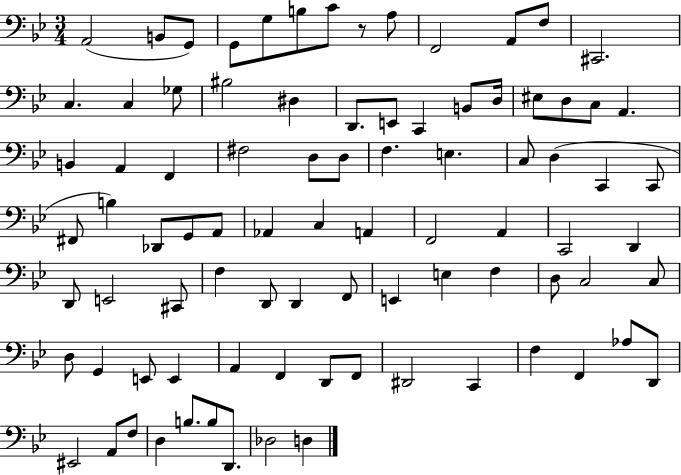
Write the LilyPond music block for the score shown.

{
  \clef bass
  \numericTimeSignature
  \time 3/4
  \key bes \major
  a,2( b,8 g,8) | g,8 g8 b8 c'8 r8 a8 | f,2 a,8 f8 | cis,2. | \break c4. c4 ges8 | bis2 dis4 | d,8. e,8 c,4 b,8 d16 | eis8 d8 c8 a,4. | \break b,4 a,4 f,4 | fis2 d8 d8 | f4. e4. | c8 d4( c,4 c,8 | \break fis,8 b4) des,8 g,8 a,8 | aes,4 c4 a,4 | f,2 a,4 | c,2 d,4 | \break d,8 e,2 cis,8 | f4 d,8 d,4 f,8 | e,4 e4 f4 | d8 c2 c8 | \break d8 g,4 e,8 e,4 | a,4 f,4 d,8 f,8 | dis,2 c,4 | f4 f,4 aes8 d,8 | \break eis,2 a,8 f8 | d4 b8. b8 d,8. | des2 d4 | \bar "|."
}